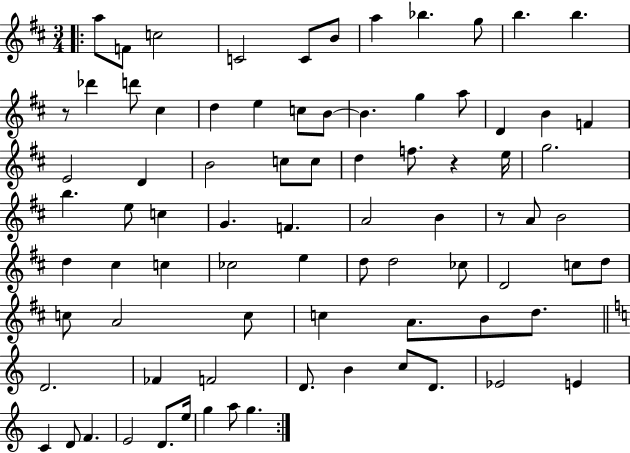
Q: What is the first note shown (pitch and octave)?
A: A5